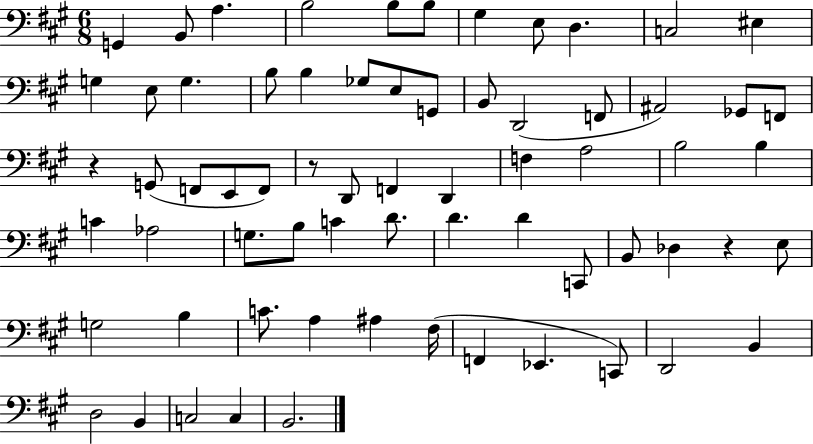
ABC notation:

X:1
T:
M:6/8
L:1/8
K:A clef=bass
=G,,2 B,, A,3 | B,4 B, B, | G,2 E, D,3 | =C,4 ^E,2 |
=G,2 E, =G,3 | B, B,2 _G, E, =G,, | B,, (D,,4 =F,, | ^A,,4) _G,, =F,, |
z2 (=G,, =F,, E,, =F,,) | z D,, =F,,2 D,,2 | =F,2 A,4 | B,4 B,2 |
=C2 _A,4 | =G,3/2 B, =C2 D3/2 | D3 D2 =C,, | B,, _D,2 z2 E, |
=G,4 B,2 | =C3/2 A,2 ^A,2 (F,/2 | =F,,2 _E,,3 =C,,) | D,,4 B,,2 |
D,4 B,,2 | =C,4 =C,2 | B,,6 |]